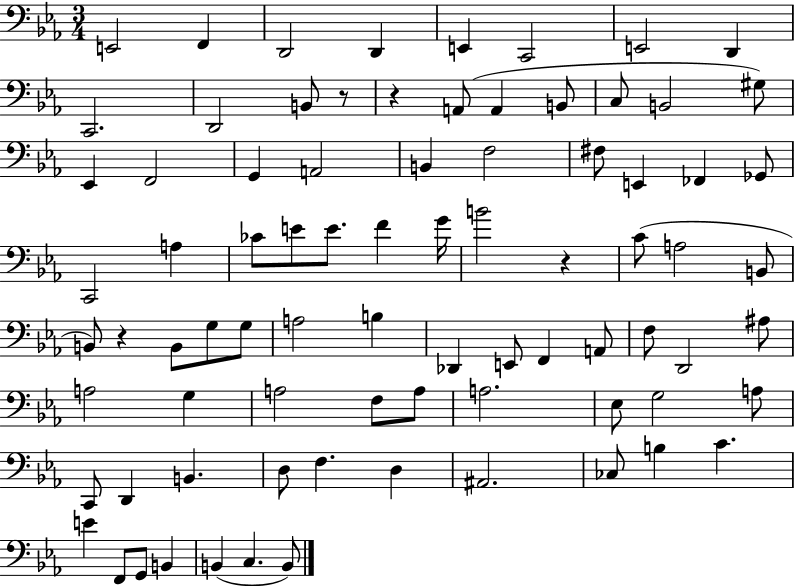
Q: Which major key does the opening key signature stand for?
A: Eb major